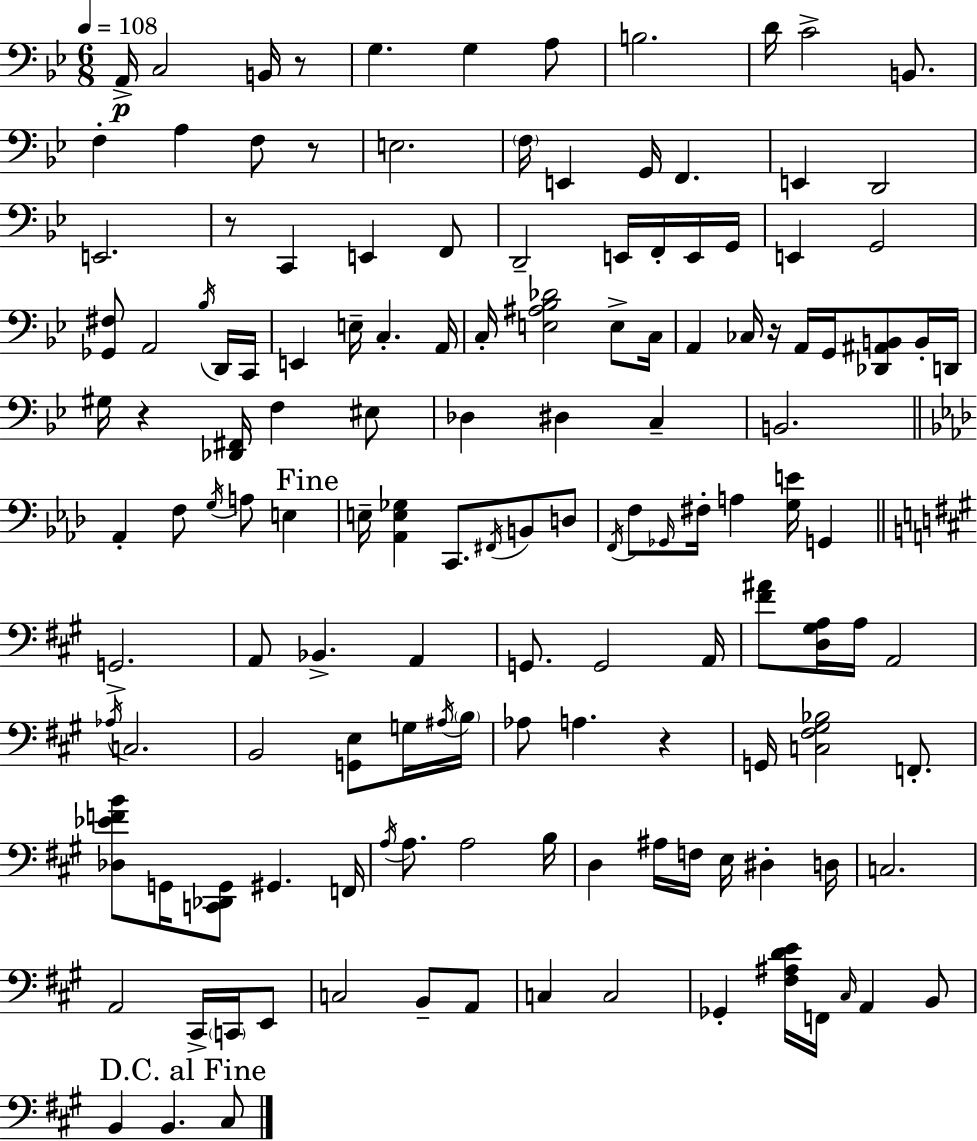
{
  \clef bass
  \numericTimeSignature
  \time 6/8
  \key bes \major
  \tempo 4 = 108
  a,16->\p c2 b,16 r8 | g4. g4 a8 | b2. | d'16 c'2-> b,8. | \break f4-. a4 f8 r8 | e2. | \parenthesize f16 e,4 g,16 f,4. | e,4 d,2 | \break e,2. | r8 c,4 e,4 f,8 | d,2-- e,16 f,16-. e,16 g,16 | e,4 g,2 | \break <ges, fis>8 a,2 \acciaccatura { bes16 } d,16 c,16 | e,4 e16-- c4.-. a,16 | c16-. <e ais bes des'>2 e8-> c16 | a,4 ces16 r16 a,16 g,16 <des, ais, b,>8 b,16-. d,16 | \break gis16 r4 <des, fis,>16 f4 eis8 | des4 dis4 c4-- | b,2. | \bar "||" \break \key aes \major aes,4-. f8 \acciaccatura { g16 } a8 e4 | \once \override Score.RehearsalMark.break-visibility = #begin-of-line-invisible \once \override Score.RehearsalMark.self-alignment-X = #RIGHT \mark "Fine" e16-- <aes, e ges>4 c,8. \acciaccatura { fis,16 } b,8 d8 | \acciaccatura { f,16 } f8 \grace { ges,16 } fis16-. a4 <g e'>16 g,4 | \bar "||" \break \key a \major g,2.-> | a,8 bes,4.-> a,4 | g,8. g,2 a,16 | <fis' ais'>8 <d gis a>16 a16 a,2 | \break \acciaccatura { aes16 } c2. | b,2 <g, e>8 g16 \acciaccatura { ais16 } \parenthesize b16 | aes8 a4. r4 | g,16 <c fis gis bes>2 f,8.-. | \break <des ees' f' b'>8 g,16 <c, des, g,>8 gis,4. f,16 | \acciaccatura { a16 } a8. a2 b16 | d4 ais16 f16 e16 dis4-. d16 | c2. | \break a,2 cis,16-> \parenthesize c,16 e,8 | c2 b,8-- a,8 | c4 c2 | ges,4-. <fis ais d' e'>16 f,16 \grace { cis16 } a,4 b,8 | \break b,4 b,4. cis8 | \once \override Score.RehearsalMark.break-visibility = #begin-of-line-invisible \once \override Score.RehearsalMark.self-alignment-X = #RIGHT \mark "D.C. al Fine" \bar "|."
}